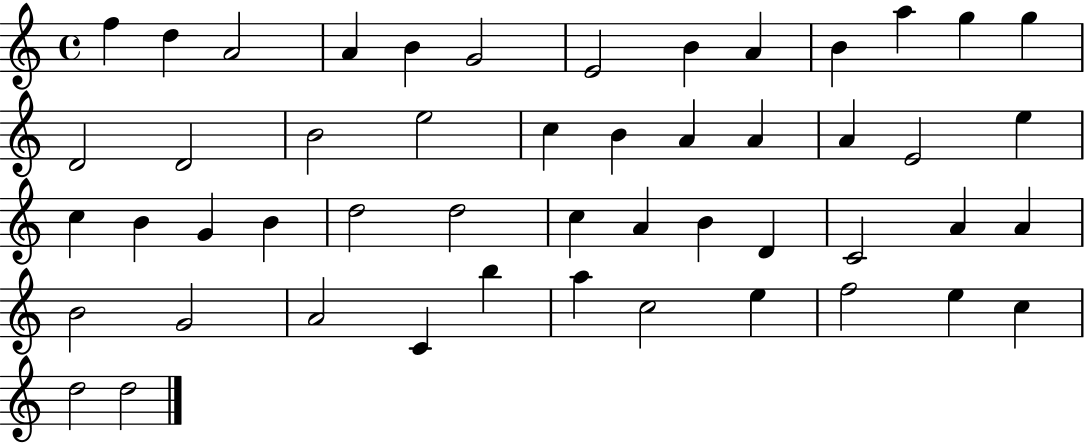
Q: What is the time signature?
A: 4/4